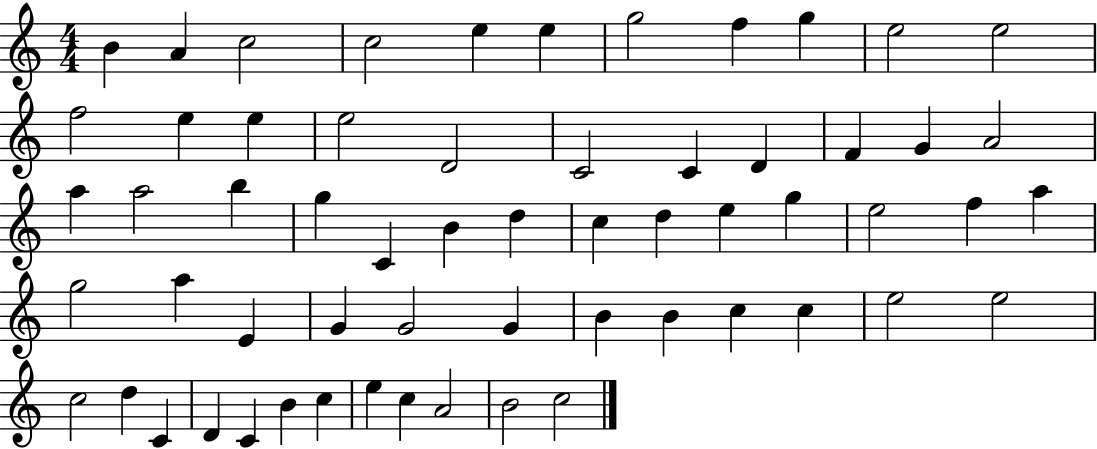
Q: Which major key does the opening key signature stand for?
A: C major